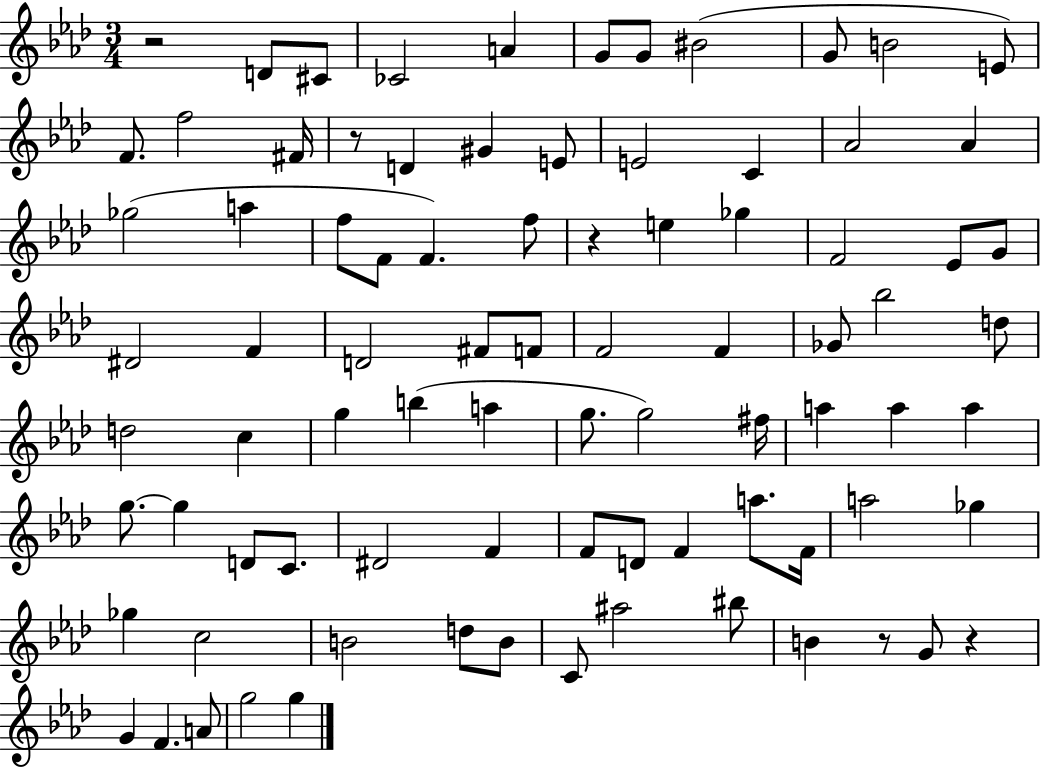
{
  \clef treble
  \numericTimeSignature
  \time 3/4
  \key aes \major
  r2 d'8 cis'8 | ces'2 a'4 | g'8 g'8 bis'2( | g'8 b'2 e'8) | \break f'8. f''2 fis'16 | r8 d'4 gis'4 e'8 | e'2 c'4 | aes'2 aes'4 | \break ges''2( a''4 | f''8 f'8 f'4.) f''8 | r4 e''4 ges''4 | f'2 ees'8 g'8 | \break dis'2 f'4 | d'2 fis'8 f'8 | f'2 f'4 | ges'8 bes''2 d''8 | \break d''2 c''4 | g''4 b''4( a''4 | g''8. g''2) fis''16 | a''4 a''4 a''4 | \break g''8.~ g''4 d'8 c'8. | dis'2 f'4 | f'8 d'8 f'4 a''8. f'16 | a''2 ges''4 | \break ges''4 c''2 | b'2 d''8 b'8 | c'8 ais''2 bis''8 | b'4 r8 g'8 r4 | \break g'4 f'4. a'8 | g''2 g''4 | \bar "|."
}